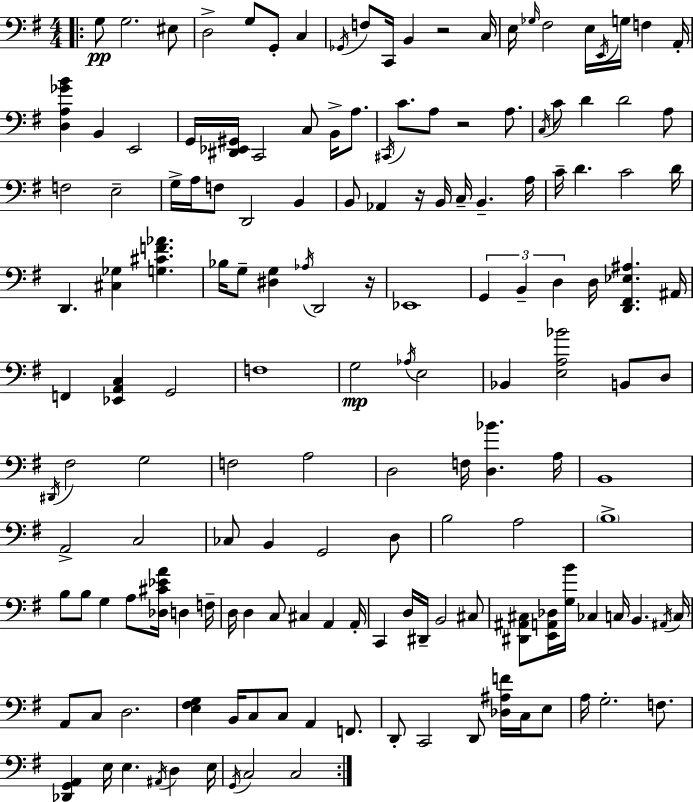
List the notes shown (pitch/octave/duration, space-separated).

G3/e G3/h. E#3/e D3/h G3/e G2/e C3/q {Gb2/s} F3/e C2/s B2/q R/h C3/s E3/s {Gb3/s} F#3/h E3/s {E2/s} G3/s F3/q A2/s [D3,A3,Gb4,B4]/q B2/q E2/h G2/s [D#2,Eb2,G#2]/s C2/h C3/e B2/s A3/e. {C#2/s} C4/e. A3/e R/h A3/e. {C3/s} C4/e D4/q D4/h A3/e F3/h E3/h G3/s A3/s F3/e D2/h B2/q B2/e Ab2/q R/s B2/s C3/s B2/q. A3/s C4/s D4/q. C4/h D4/s D2/q. [C#3,Gb3]/q [G3,C#4,F4,Ab4]/q. Bb3/s G3/e [D#3,G3]/q {Ab3/s} D2/h R/s Eb2/w 3(G2/q B2/q D3/q) D3/s [D2,F#2,Eb3,A#3]/q. A#2/s F2/q [Eb2,A2,C3]/q G2/h F3/w G3/h {Ab3/s} E3/h Bb2/q [E3,A3,Bb4]/h B2/e D3/e {D#2/s} F#3/h G3/h F3/h A3/h D3/h F3/s [D3,Bb4]/q. A3/s B2/w A2/h C3/h Cb3/e B2/q G2/h D3/e B3/h A3/h B3/w B3/e B3/e G3/q A3/e [Db3,C#4,Eb4,A4]/s D3/q F3/s D3/s D3/q C3/e C#3/q A2/q A2/s C2/q D3/s D#2/s B2/h C#3/e [D#2,A#2,C#3]/e [E2,A2,Db3]/s [G3,B4]/s Cb3/q C3/s B2/q. {A#2/s} C3/s A2/e C3/e D3/h. [E3,F#3,G3]/q B2/s C3/e C3/e A2/q F2/e. D2/e C2/h D2/e [Db3,A#3,F4]/s C3/s E3/e A3/s G3/h. F3/e. [Db2,G2,A2]/q E3/s E3/q. {A#2/s} D3/q E3/s {G2/s} C3/h C3/h